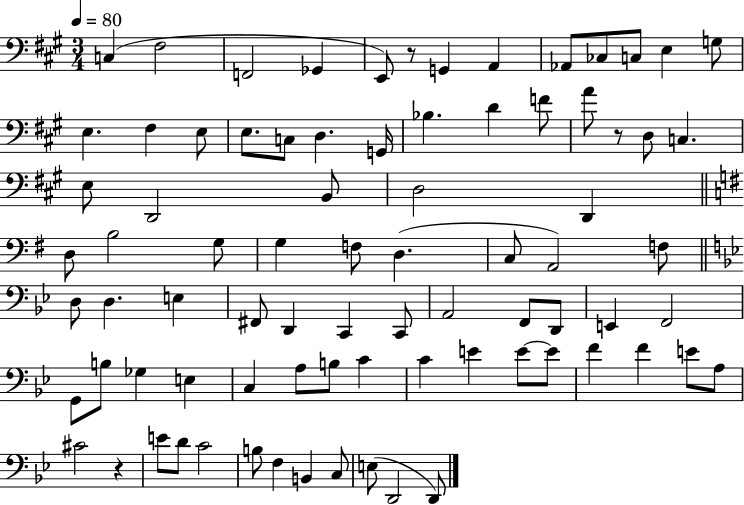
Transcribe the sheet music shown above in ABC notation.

X:1
T:
M:3/4
L:1/8
Q:1/4=80
K:A clef=bass
(=C,2 F,4 | =F,,4 _G,,2 | E,,) z =G,,2 A,,2 | _A,, _C, =C, E,2 =G, |
E,3 F,2 E, | E,3/2 =C, D,3 =G,,/2 | _B,3 D2 =F | A z D, =C,3 |
E, D,,4 B,, | D,4 D,,2 ||
K:G clef=bass
D, B,4 G, | G,2 =F, (D,3 | C, A,,4) =F, ||
K:Bb clef=bass
D, D,3 =E,2 | ^F,, D,,2 C,,2 C,, | A,,4 F,, D,, | =E,,2 F,,4 |
G,, =B, _G,2 =E,2 | C,2 A, =B, C2 | C2 =E2 =E- =E | F2 F2 =E A, |
^C4 z2 | =E D C4 | =B, F,2 =B,,2 C, | (=E, D,,4 D,,) |]